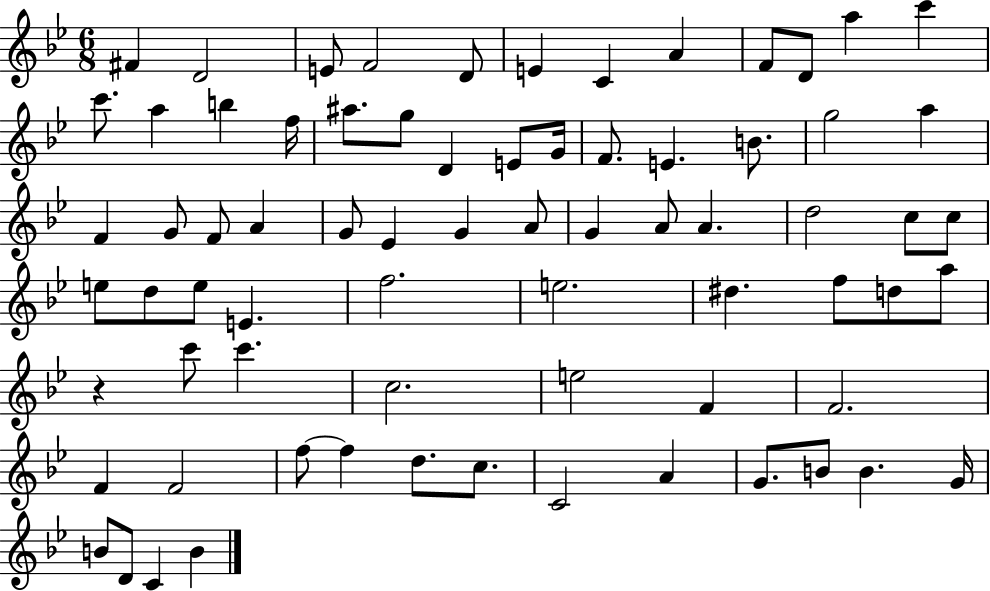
{
  \clef treble
  \numericTimeSignature
  \time 6/8
  \key bes \major
  fis'4 d'2 | e'8 f'2 d'8 | e'4 c'4 a'4 | f'8 d'8 a''4 c'''4 | \break c'''8. a''4 b''4 f''16 | ais''8. g''8 d'4 e'8 g'16 | f'8. e'4. b'8. | g''2 a''4 | \break f'4 g'8 f'8 a'4 | g'8 ees'4 g'4 a'8 | g'4 a'8 a'4. | d''2 c''8 c''8 | \break e''8 d''8 e''8 e'4. | f''2. | e''2. | dis''4. f''8 d''8 a''8 | \break r4 c'''8 c'''4. | c''2. | e''2 f'4 | f'2. | \break f'4 f'2 | f''8~ f''4 d''8. c''8. | c'2 a'4 | g'8. b'8 b'4. g'16 | \break b'8 d'8 c'4 b'4 | \bar "|."
}